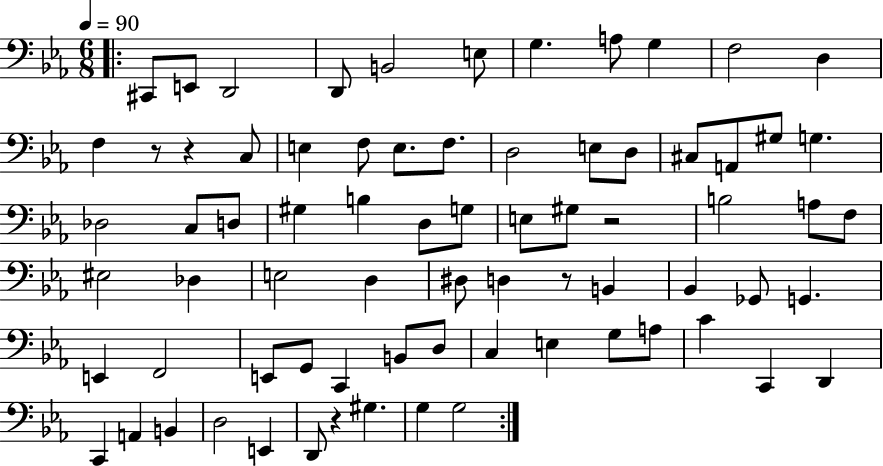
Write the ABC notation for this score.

X:1
T:
M:6/8
L:1/8
Q:1/4=90
K:Eb clef=bass
|: ^C,, =E,, D,,4 | D,, =B,,4 =E, | G,3 =A, G,2 | F,4 D,2 |
F,2 z z2 C, | =E,2 F, =E,3/2 F,3/2 | D,4 =E, D, | ^C, =A,, ^G, =G,3 |
_D,4 C, =D, | ^G,2 =B,2 D, =G, | =E, ^G, z4 | =B,4 =A, F, |
^E,4 _D,2 | =E,4 D,2 | ^D, =D,2 z =B,,2 | B,,2 _G,, =G,,3 |
=E,,2 F,,4 | =E,, G,, C,,2 =B,, D, | C,2 =E,2 G, =A, | C2 C,,2 D,,2 |
C,,2 =A,,2 =B,,2 | D,4 =E,,2 | D,, z2 ^G,3 | G,2 G,4 :|